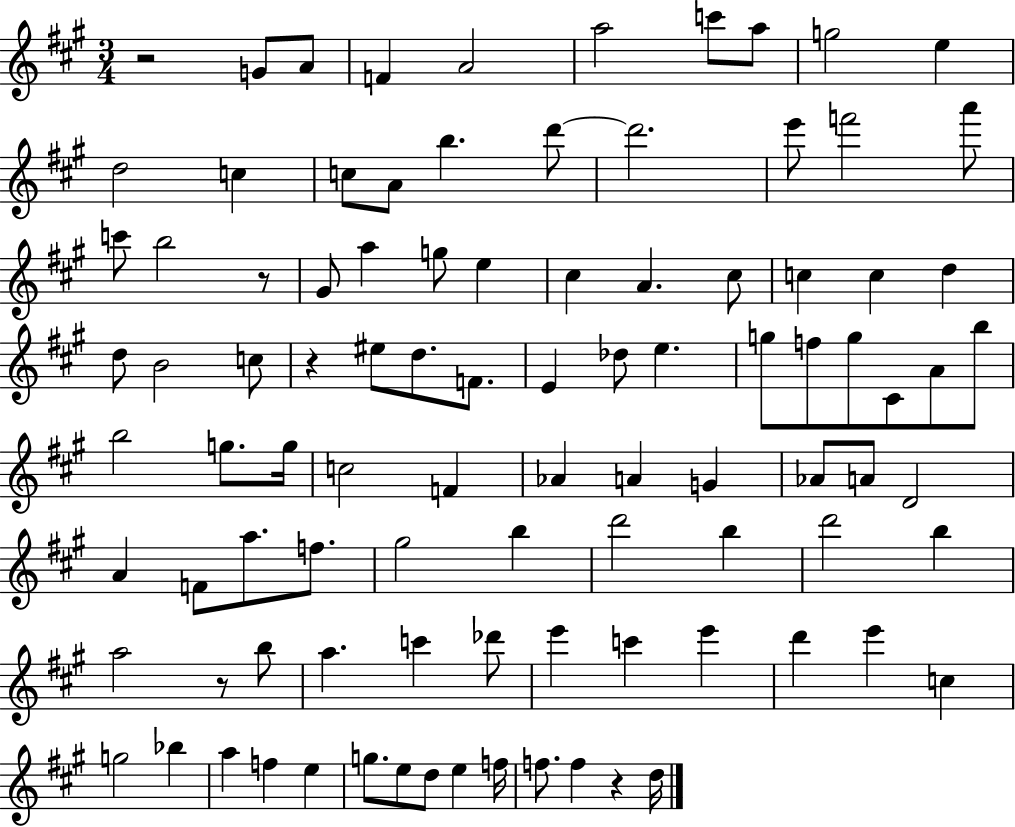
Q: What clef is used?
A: treble